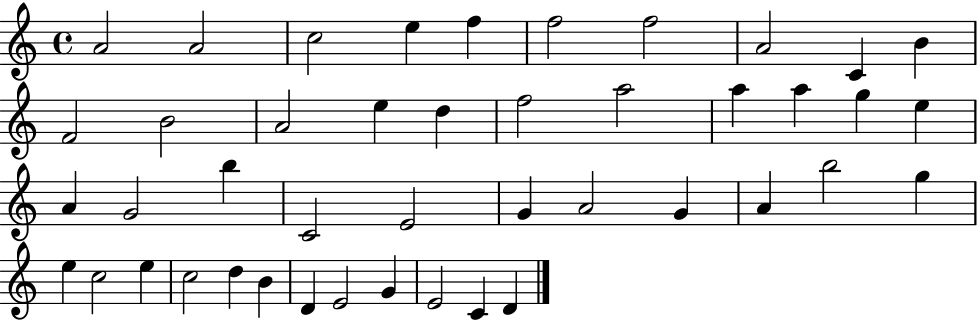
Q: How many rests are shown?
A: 0